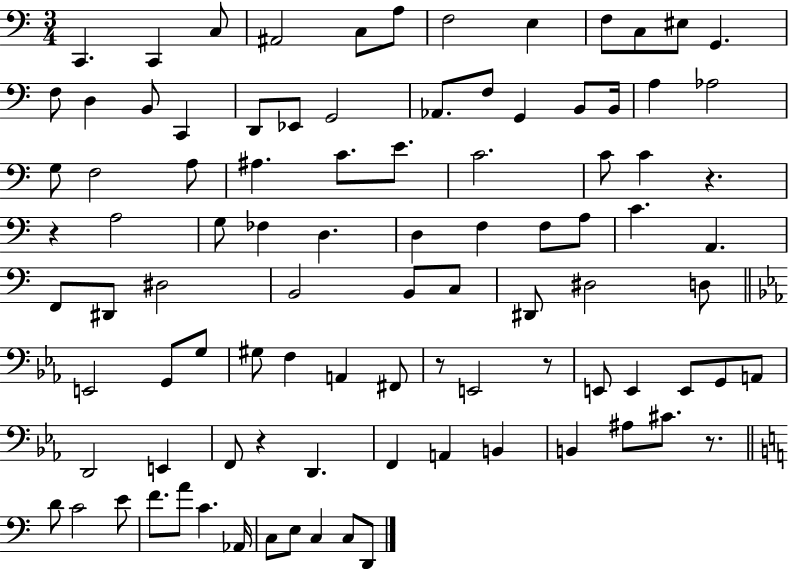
{
  \clef bass
  \numericTimeSignature
  \time 3/4
  \key c \major
  c,4. c,4 c8 | ais,2 c8 a8 | f2 e4 | f8 c8 eis8 g,4. | \break f8 d4 b,8 c,4 | d,8 ees,8 g,2 | aes,8. f8 g,4 b,8 b,16 | a4 aes2 | \break g8 f2 a8 | ais4. c'8. e'8. | c'2. | c'8 c'4 r4. | \break r4 a2 | g8 fes4 d4. | d4 f4 f8 a8 | c'4. a,4. | \break f,8 dis,8 dis2 | b,2 b,8 c8 | dis,8 dis2 d8 | \bar "||" \break \key c \minor e,2 g,8 g8 | gis8 f4 a,4 fis,8 | r8 e,2 r8 | e,8 e,4 e,8 g,8 a,8 | \break d,2 e,4 | f,8 r4 d,4. | f,4 a,4 b,4 | b,4 ais8 cis'8. r8. | \break \bar "||" \break \key c \major d'8 c'2 e'8 | f'8. a'8 c'4. aes,16 | c8 e8 c4 c8 d,8 | \bar "|."
}